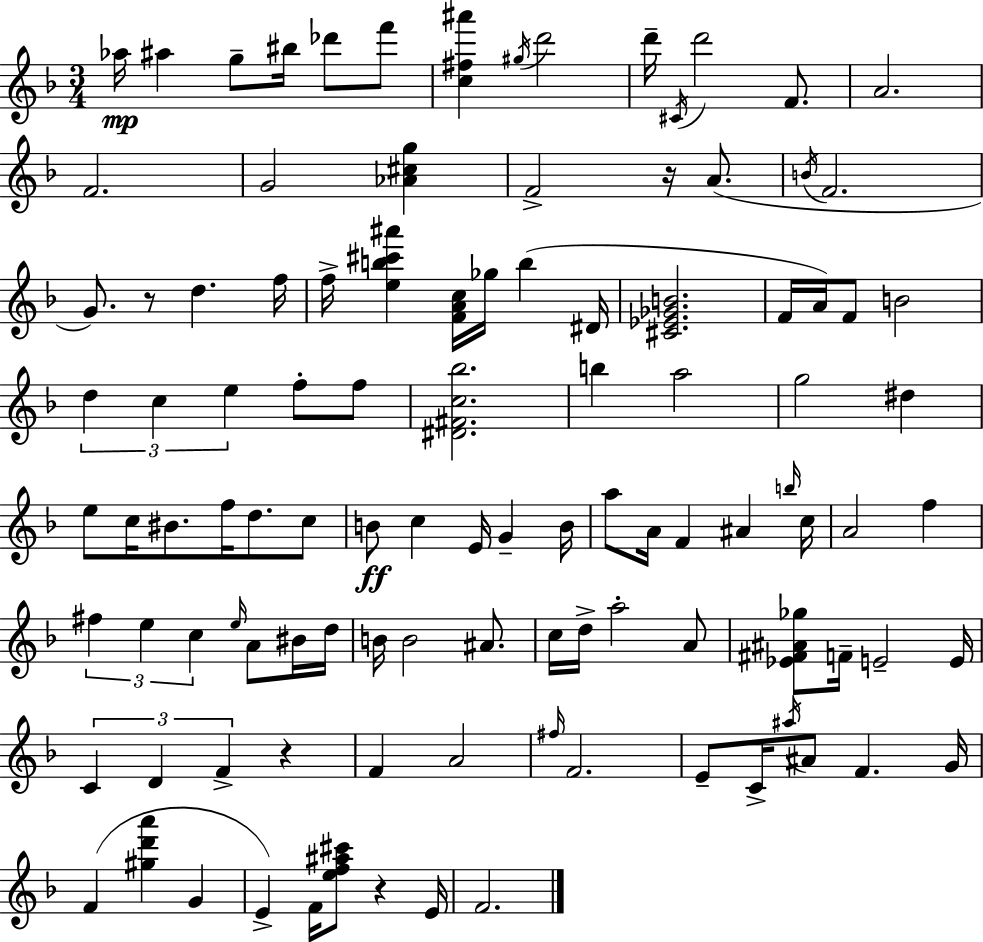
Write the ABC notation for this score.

X:1
T:
M:3/4
L:1/8
K:F
!mp!_a/2 ^a2 !tenuto!g ^b/2 _d' f' | [c^f^a']2 {/^g/2} d'4 | !tenuto!d'/2 {/^C/2} d'4 F3/2 | A6 |
F6 | G4 [_A^cg]2 | !accent!F4 z/2 (A3/2 | {/=B/2} F6 |
G3/2) z d3 f/2 | !accent!f/2 [e=b^c'^a']2 [F=A=c]/2 _g/2 (=b2 ^D/2 | [^C_E_G=B]6 | F/2 A/2) F =B4 |
(3d2 c2 e2 .f f | [^D^Fcb]6 | =b2 a4 | g4 ^d2 |
e c/2 ^B3/2 f/2 d3/2 c | !ff!=B c2 E/2 !tenuto!G2 =B/2 | a A/2 F2 ^A2 {=b/2} c/2 | A4 f2 |
(3^f2 e2 c2 {e/2} A ^B/2 d/2 | =B/2 =B4 ^A3/2 | c/2 !accent!d/2 .a4 A | [_E^F^A_g] !tenuto!=F/2 !tenuto!=E4 =E/2 |
(3C2 D2 !accent!F2 z2 | F2 A4 | {^f/2} =F6 | !tenuto!E !accent!C/2 {/^a/2} ^A F3 G/2 |
(F2 [^gd'a']2 =G2 | !accent!E2) F/2 [ef^a^c'] z2 E/2 | F6 |]